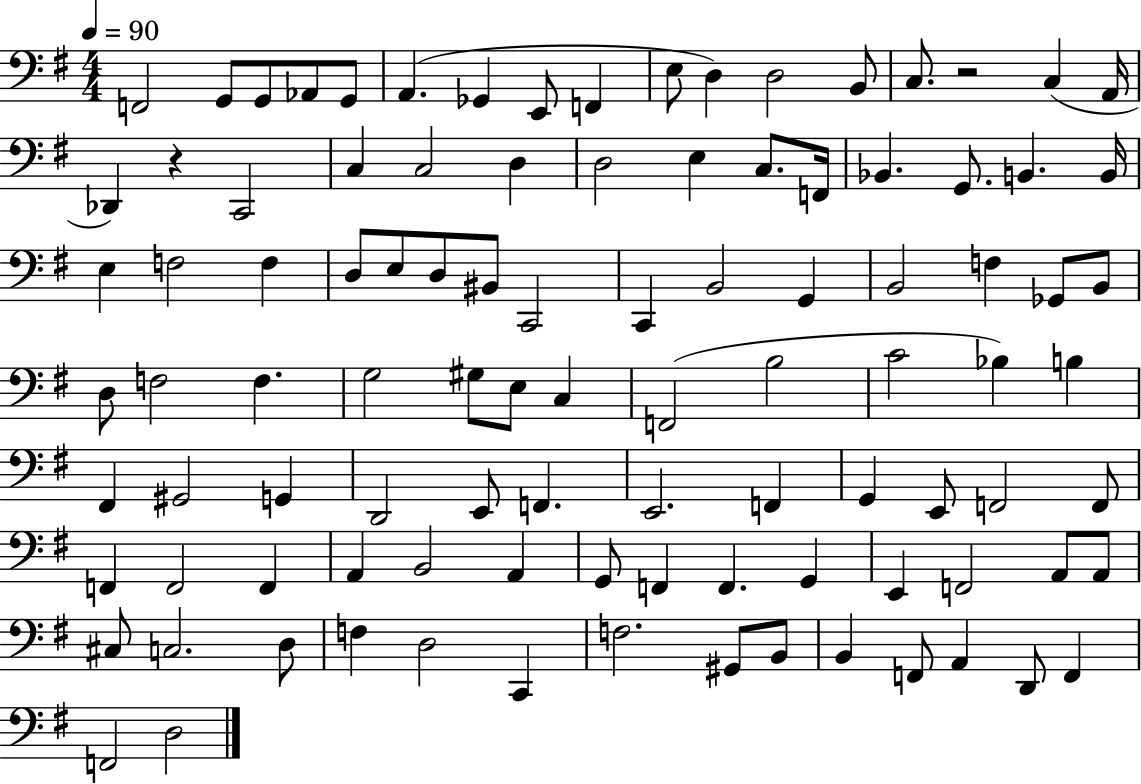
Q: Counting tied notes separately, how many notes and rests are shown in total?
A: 100